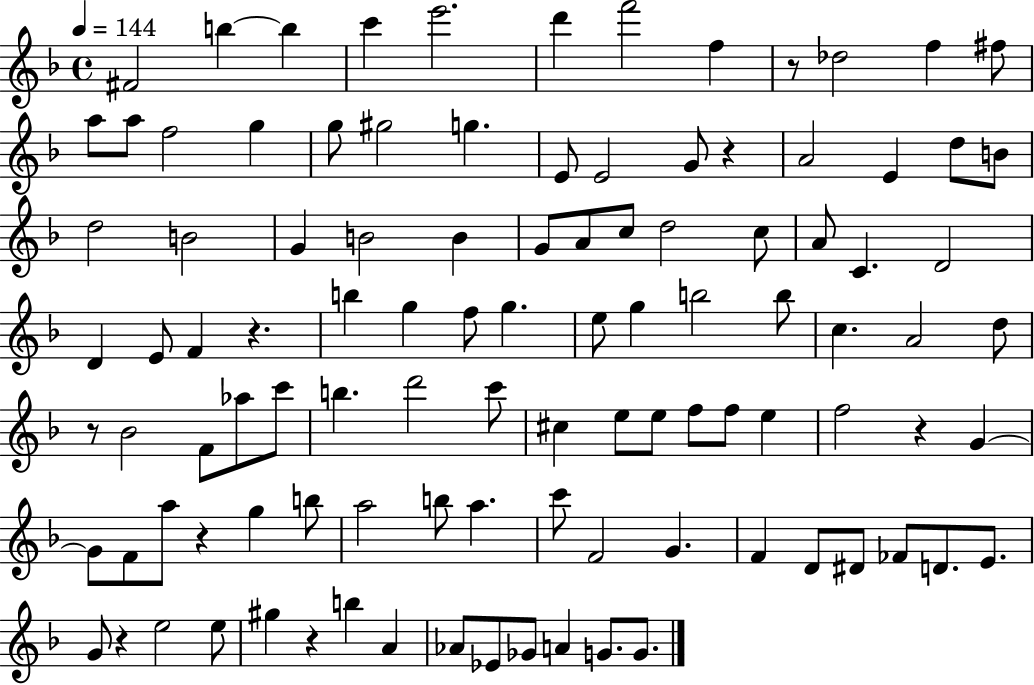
{
  \clef treble
  \time 4/4
  \defaultTimeSignature
  \key f \major
  \tempo 4 = 144
  fis'2 b''4~ b''4 | c'''4 e'''2. | d'''4 f'''2 f''4 | r8 des''2 f''4 fis''8 | \break a''8 a''8 f''2 g''4 | g''8 gis''2 g''4. | e'8 e'2 g'8 r4 | a'2 e'4 d''8 b'8 | \break d''2 b'2 | g'4 b'2 b'4 | g'8 a'8 c''8 d''2 c''8 | a'8 c'4. d'2 | \break d'4 e'8 f'4 r4. | b''4 g''4 f''8 g''4. | e''8 g''4 b''2 b''8 | c''4. a'2 d''8 | \break r8 bes'2 f'8 aes''8 c'''8 | b''4. d'''2 c'''8 | cis''4 e''8 e''8 f''8 f''8 e''4 | f''2 r4 g'4~ | \break g'8 f'8 a''8 r4 g''4 b''8 | a''2 b''8 a''4. | c'''8 f'2 g'4. | f'4 d'8 dis'8 fes'8 d'8. e'8. | \break g'8 r4 e''2 e''8 | gis''4 r4 b''4 a'4 | aes'8 ees'8 ges'8 a'4 g'8. g'8. | \bar "|."
}